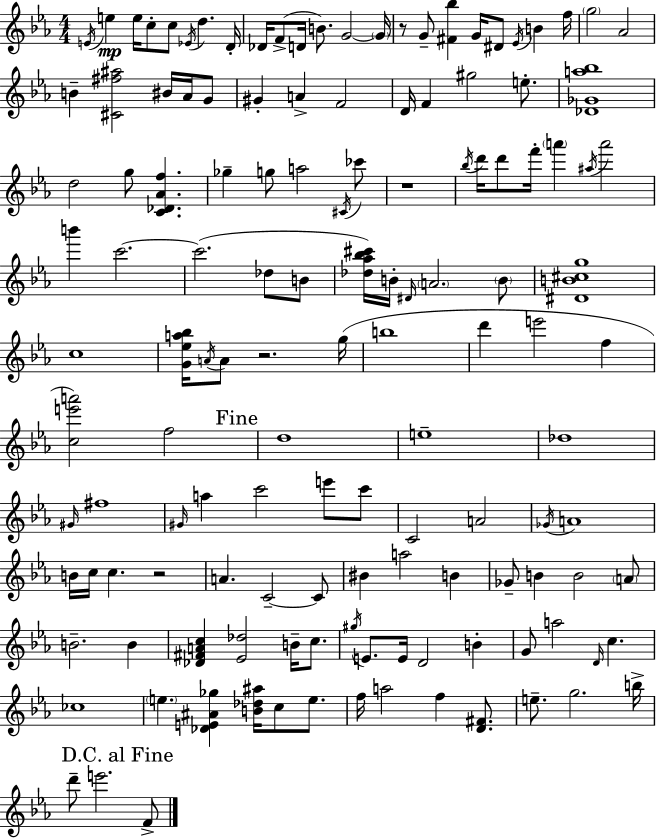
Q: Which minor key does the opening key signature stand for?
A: C minor